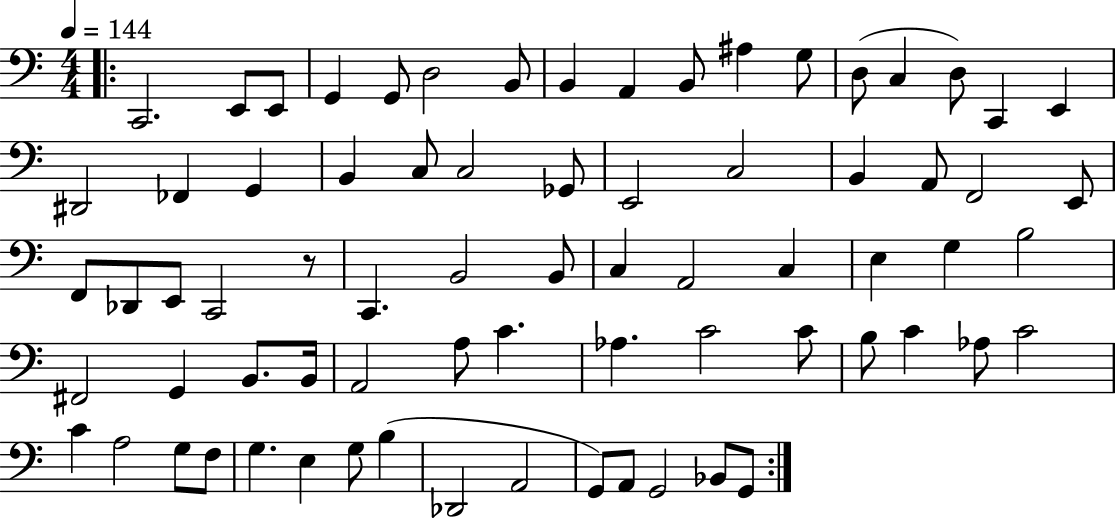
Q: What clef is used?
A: bass